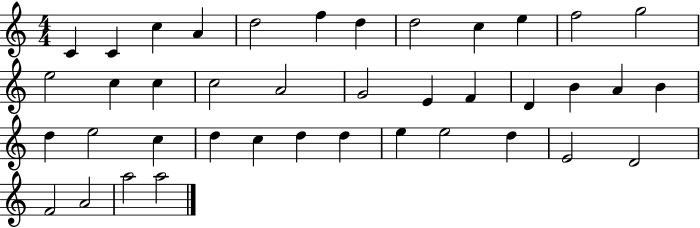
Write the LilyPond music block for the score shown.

{
  \clef treble
  \numericTimeSignature
  \time 4/4
  \key c \major
  c'4 c'4 c''4 a'4 | d''2 f''4 d''4 | d''2 c''4 e''4 | f''2 g''2 | \break e''2 c''4 c''4 | c''2 a'2 | g'2 e'4 f'4 | d'4 b'4 a'4 b'4 | \break d''4 e''2 c''4 | d''4 c''4 d''4 d''4 | e''4 e''2 d''4 | e'2 d'2 | \break f'2 a'2 | a''2 a''2 | \bar "|."
}